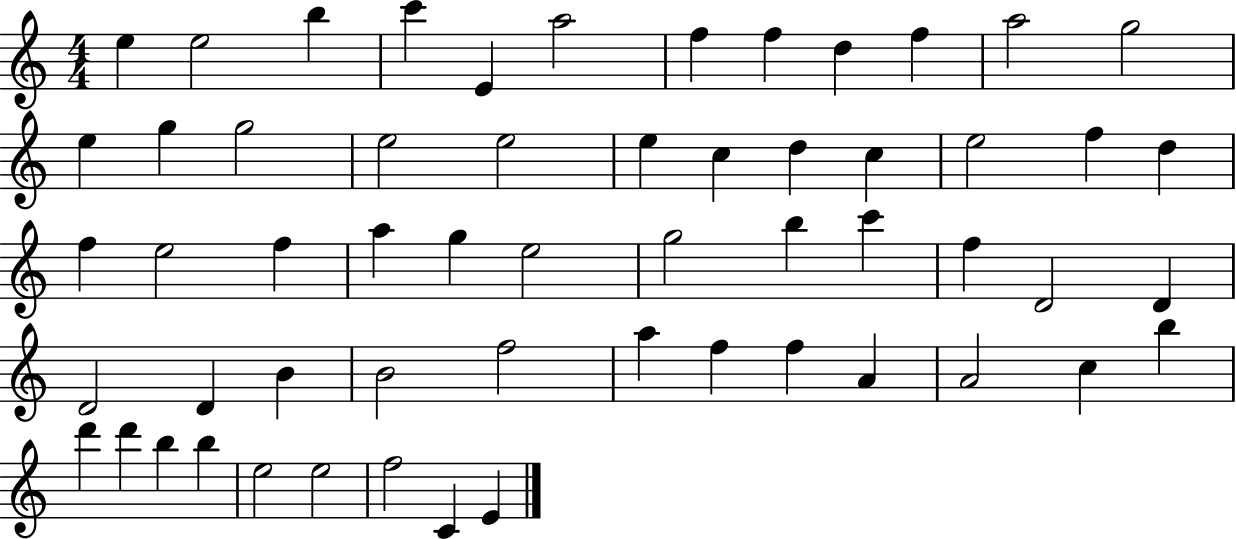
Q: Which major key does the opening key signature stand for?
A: C major